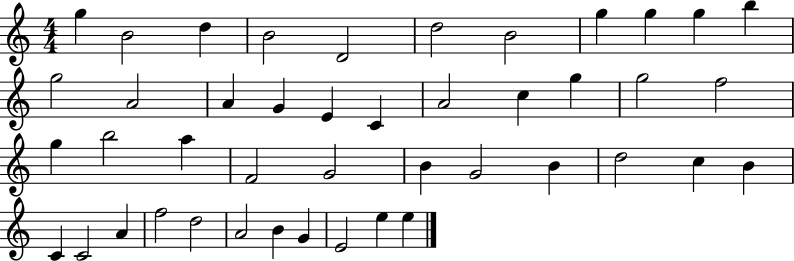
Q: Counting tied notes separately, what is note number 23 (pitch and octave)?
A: G5